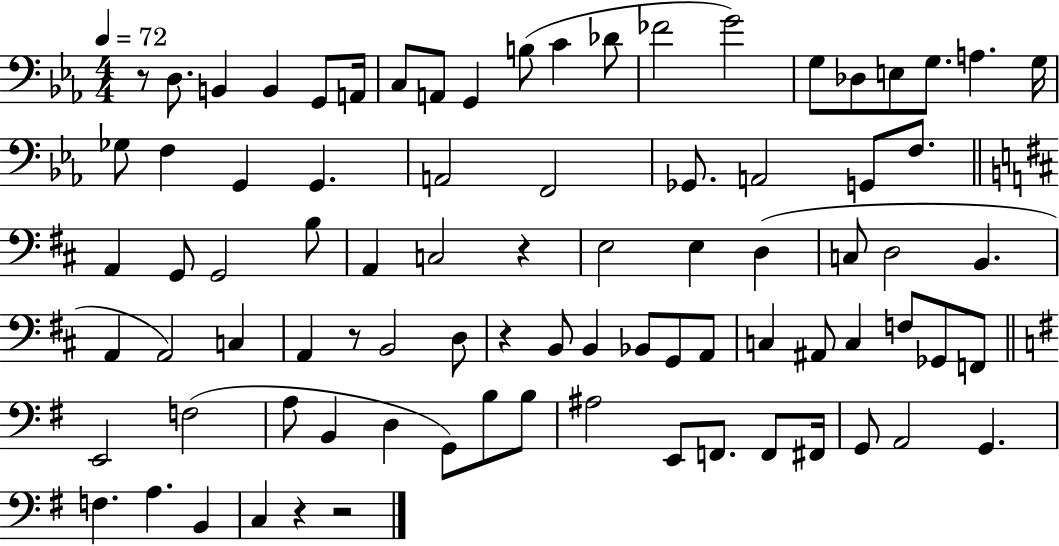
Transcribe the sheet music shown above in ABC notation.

X:1
T:
M:4/4
L:1/8
Q:1/4=72
K:Eb clef=bass
z D,3/2 =B,,2 =B,,2 G,, =A,,/2 | C, =A,, G,,2 (=B, C2 _D | _F4 G4) | G, _D, =E, G,3/2 =A,3 G,/2 |
_G, F,2 =G,,2 =G,,3 | =A,,4 F,,4 | _G,,3/2 =A,,4 =G,, F,3/2 ||
K:D clef=bass
A,,2 G,, G,,4 B, | A,,2 =C,4 z2 | E,4 E,2 (D,2 | =C, D,4 B,,3 |
A,,2 A,,4) =C,2 | A,,2 z B,,4 D, | z2 B,, B,,2 _B,, G,, A,, | =C,2 ^A,, =C,2 =F, _G,, =F,, ||
K:G clef=bass
E,,4 (=F,4 | A, B,,2 D,2 G,,) B, B, | ^A,4 E,, =F,,3/2 =F,, ^F,,/2 | G,, A,,4 G,,3 |
=F,3 A,3 B,,2 | C,2 z2 z4 |]